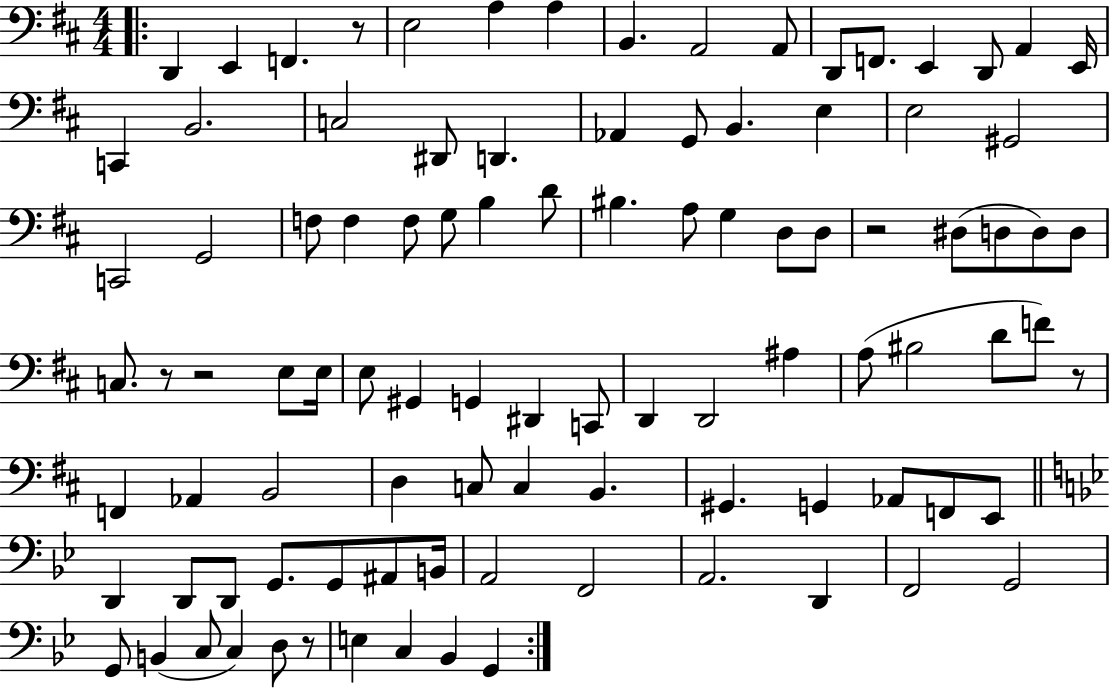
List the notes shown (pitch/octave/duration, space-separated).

D2/q E2/q F2/q. R/e E3/h A3/q A3/q B2/q. A2/h A2/e D2/e F2/e. E2/q D2/e A2/q E2/s C2/q B2/h. C3/h D#2/e D2/q. Ab2/q G2/e B2/q. E3/q E3/h G#2/h C2/h G2/h F3/e F3/q F3/e G3/e B3/q D4/e B#3/q. A3/e G3/q D3/e D3/e R/h D#3/e D3/e D3/e D3/e C3/e. R/e R/h E3/e E3/s E3/e G#2/q G2/q D#2/q C2/e D2/q D2/h A#3/q A3/e B#3/h D4/e F4/e R/e F2/q Ab2/q B2/h D3/q C3/e C3/q B2/q. G#2/q. G2/q Ab2/e F2/e E2/e D2/q D2/e D2/e G2/e. G2/e A#2/e B2/s A2/h F2/h A2/h. D2/q F2/h G2/h G2/e B2/q C3/e C3/q D3/e R/e E3/q C3/q Bb2/q G2/q